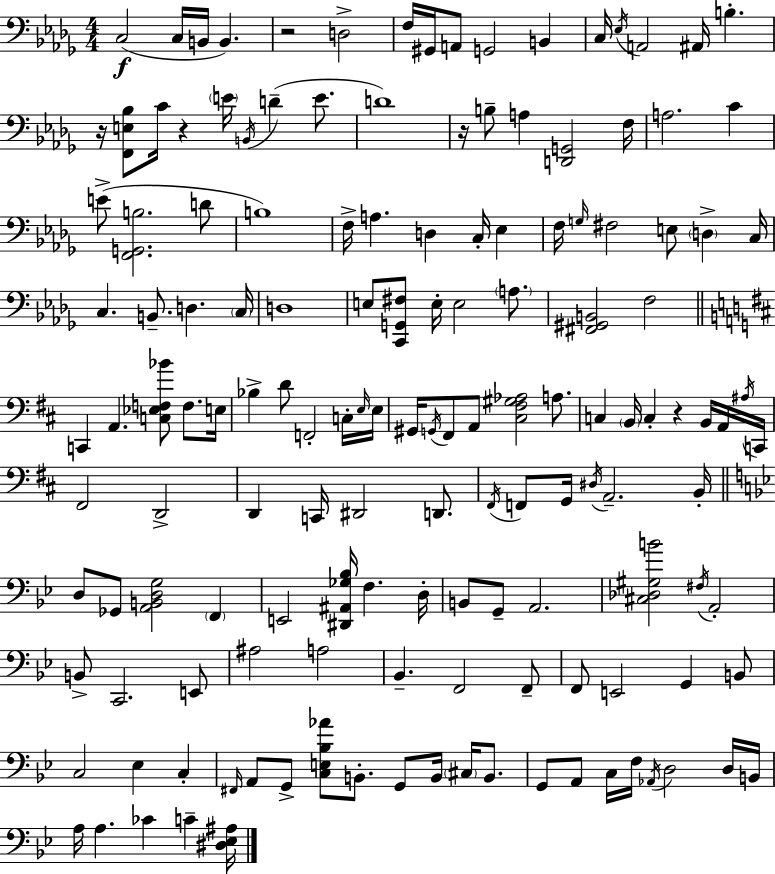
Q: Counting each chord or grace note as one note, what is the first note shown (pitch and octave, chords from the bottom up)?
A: C3